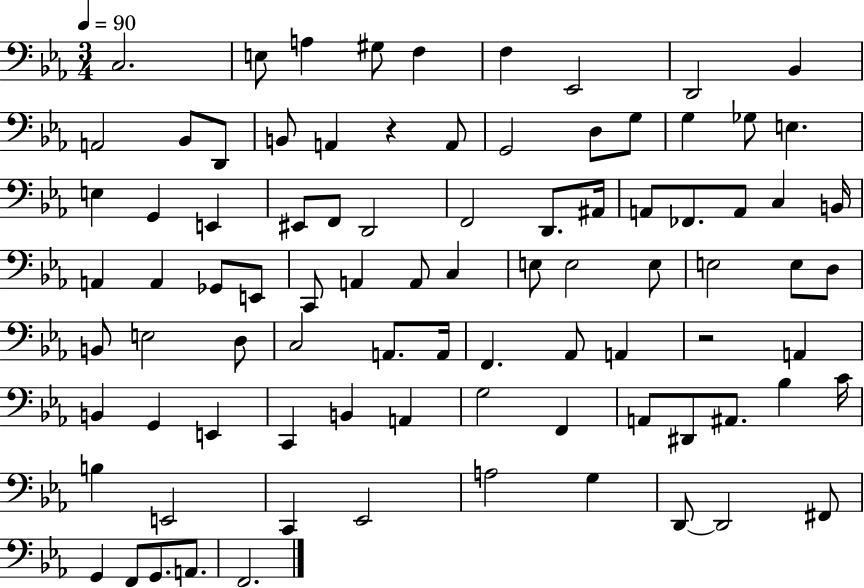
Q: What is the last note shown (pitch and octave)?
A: F2